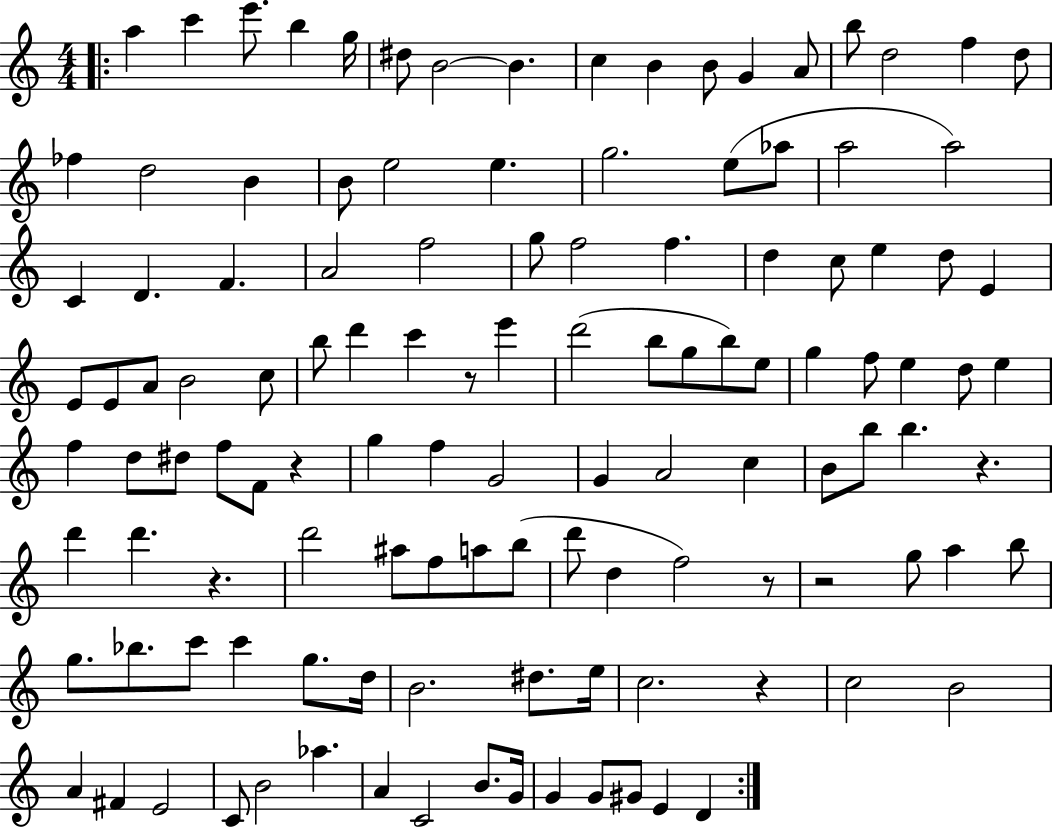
A5/q C6/q E6/e. B5/q G5/s D#5/e B4/h B4/q. C5/q B4/q B4/e G4/q A4/e B5/e D5/h F5/q D5/e Fb5/q D5/h B4/q B4/e E5/h E5/q. G5/h. E5/e Ab5/e A5/h A5/h C4/q D4/q. F4/q. A4/h F5/h G5/e F5/h F5/q. D5/q C5/e E5/q D5/e E4/q E4/e E4/e A4/e B4/h C5/e B5/e D6/q C6/q R/e E6/q D6/h B5/e G5/e B5/e E5/e G5/q F5/e E5/q D5/e E5/q F5/q D5/e D#5/e F5/e F4/e R/q G5/q F5/q G4/h G4/q A4/h C5/q B4/e B5/e B5/q. R/q. D6/q D6/q. R/q. D6/h A#5/e F5/e A5/e B5/e D6/e D5/q F5/h R/e R/h G5/e A5/q B5/e G5/e. Bb5/e. C6/e C6/q G5/e. D5/s B4/h. D#5/e. E5/s C5/h. R/q C5/h B4/h A4/q F#4/q E4/h C4/e B4/h Ab5/q. A4/q C4/h B4/e. G4/s G4/q G4/e G#4/e E4/q D4/q